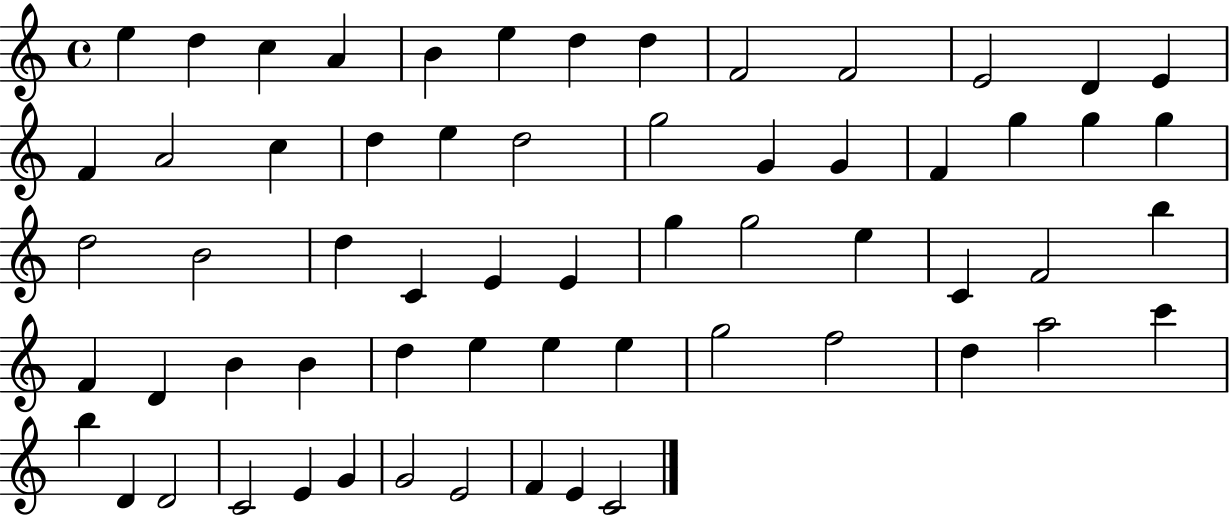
E5/q D5/q C5/q A4/q B4/q E5/q D5/q D5/q F4/h F4/h E4/h D4/q E4/q F4/q A4/h C5/q D5/q E5/q D5/h G5/h G4/q G4/q F4/q G5/q G5/q G5/q D5/h B4/h D5/q C4/q E4/q E4/q G5/q G5/h E5/q C4/q F4/h B5/q F4/q D4/q B4/q B4/q D5/q E5/q E5/q E5/q G5/h F5/h D5/q A5/h C6/q B5/q D4/q D4/h C4/h E4/q G4/q G4/h E4/h F4/q E4/q C4/h